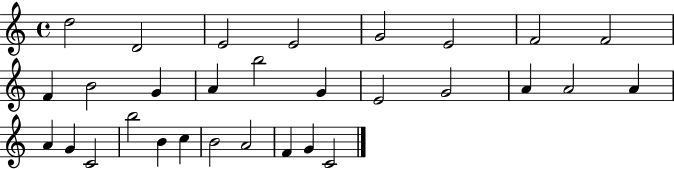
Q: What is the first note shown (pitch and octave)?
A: D5